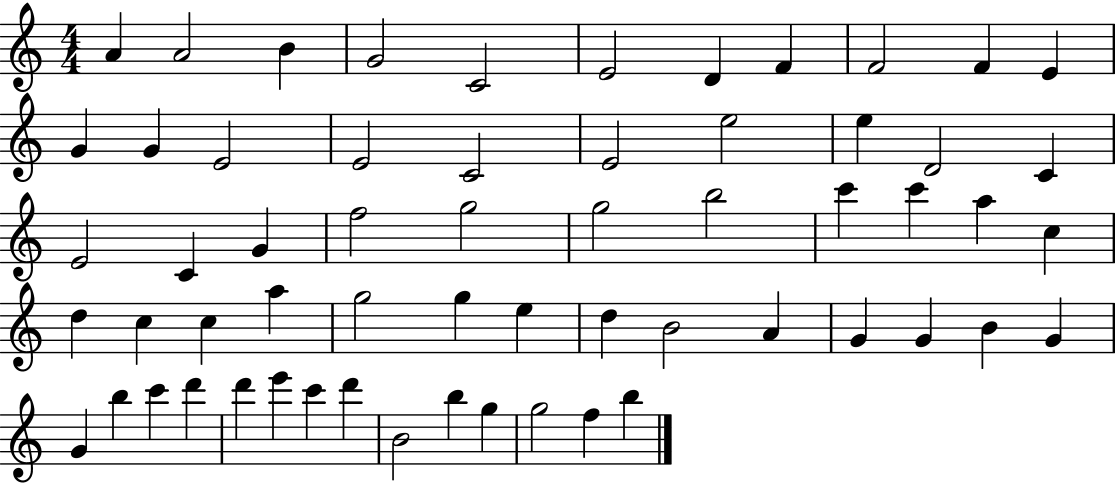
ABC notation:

X:1
T:
M:4/4
L:1/8
K:C
A2 A4 B2 | G4 C4 | E4 D2 F2 | F4 F2 E2 |
G2 G2 E4 | E4 C4 | E4 e4 | e2 D4 C2 |
E4 C2 G2 | f4 g4 | g4 b4 | c'2 c'2 a2 c2 |
d2 c2 c2 a2 | g4 g2 e2 | d2 B4 A2 | G2 G2 B2 G2 |
G2 b2 c'2 d'2 | d'2 e'2 c'2 d'2 | B4 b2 g2 | g4 f2 b2 |]